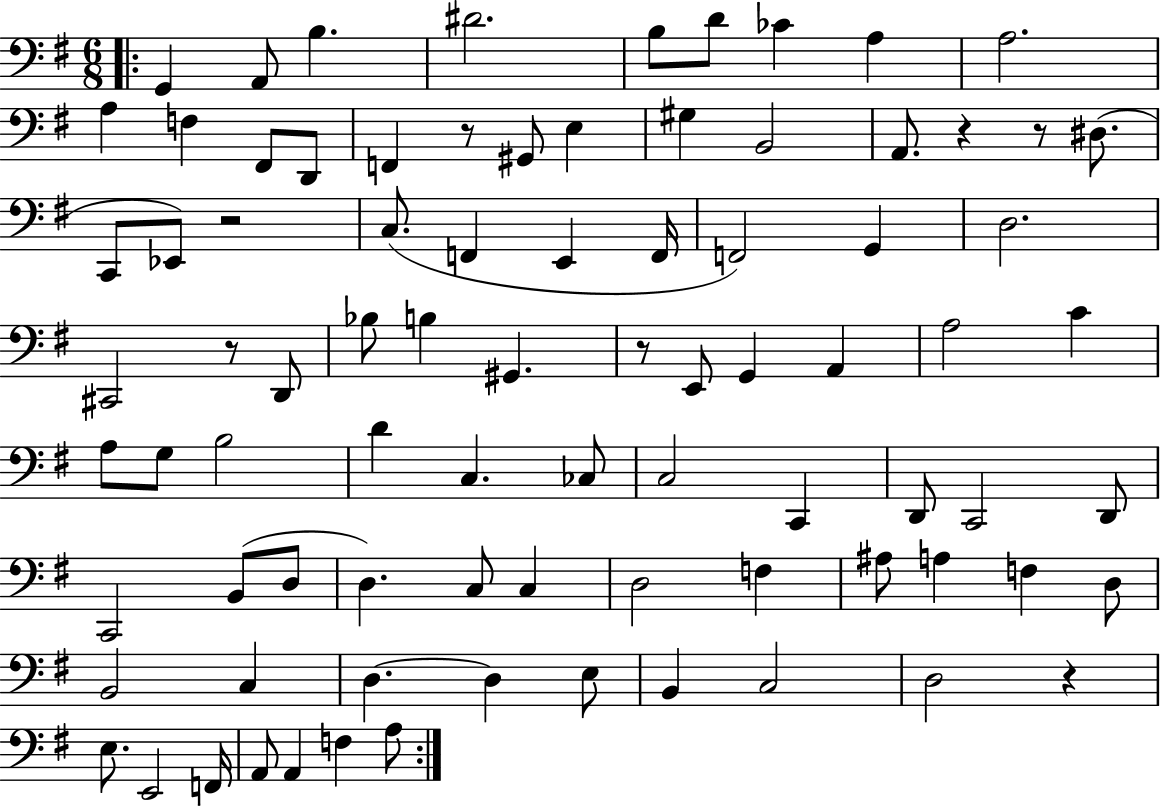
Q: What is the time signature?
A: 6/8